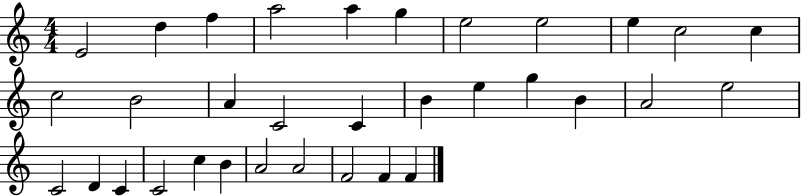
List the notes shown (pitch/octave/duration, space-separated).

E4/h D5/q F5/q A5/h A5/q G5/q E5/h E5/h E5/q C5/h C5/q C5/h B4/h A4/q C4/h C4/q B4/q E5/q G5/q B4/q A4/h E5/h C4/h D4/q C4/q C4/h C5/q B4/q A4/h A4/h F4/h F4/q F4/q